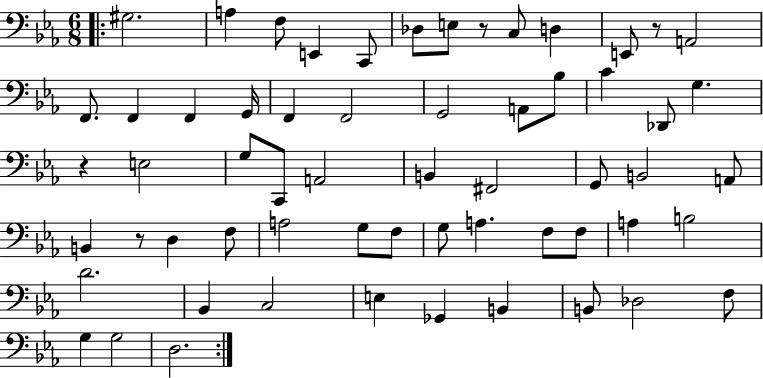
{
  \clef bass
  \numericTimeSignature
  \time 6/8
  \key ees \major
  \repeat volta 2 { \bar ".|:" gis2. | a4 f8 e,4 c,8 | des8 e8 r8 c8 d4 | e,8 r8 a,2 | \break f,8. f,4 f,4 g,16 | f,4 f,2 | g,2 a,8 bes8 | c'4 des,8 g4. | \break r4 e2 | g8 c,8 a,2 | b,4 fis,2 | g,8 b,2 a,8 | \break b,4 r8 d4 f8 | a2 g8 f8 | g8 a4. f8 f8 | a4 b2 | \break d'2. | bes,4 c2 | e4 ges,4 b,4 | b,8 des2 f8 | \break g4 g2 | d2. | }
}